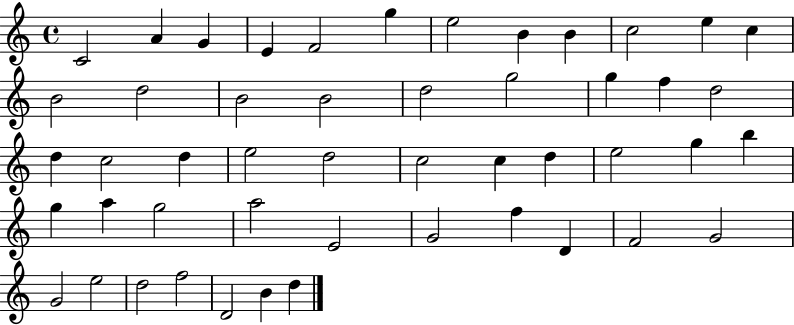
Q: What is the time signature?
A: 4/4